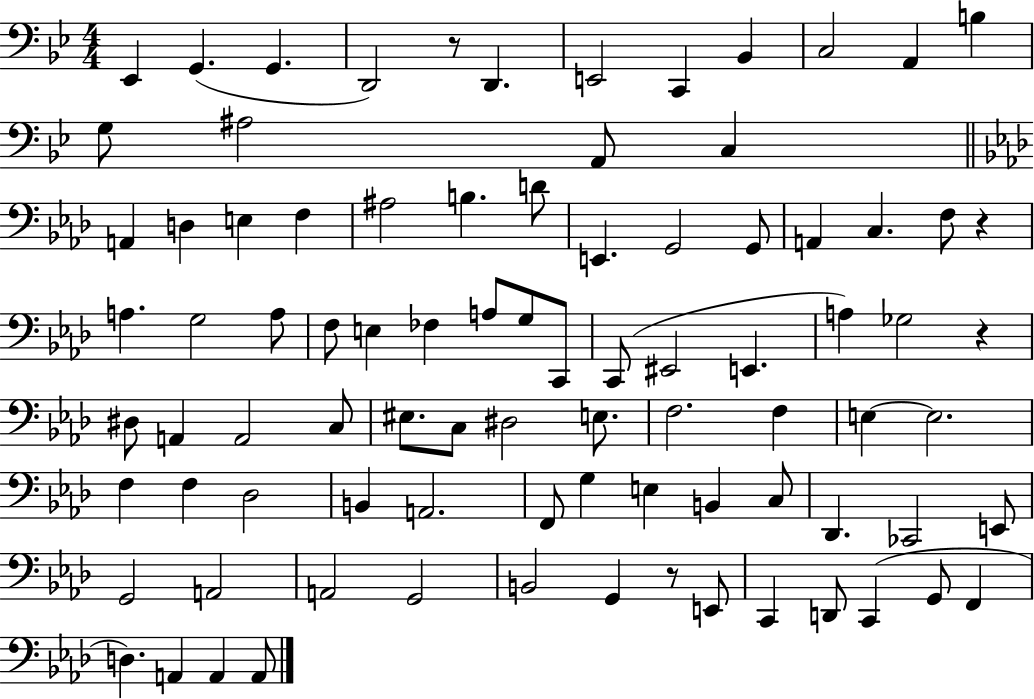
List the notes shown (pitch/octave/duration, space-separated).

Eb2/q G2/q. G2/q. D2/h R/e D2/q. E2/h C2/q Bb2/q C3/h A2/q B3/q G3/e A#3/h A2/e C3/q A2/q D3/q E3/q F3/q A#3/h B3/q. D4/e E2/q. G2/h G2/e A2/q C3/q. F3/e R/q A3/q. G3/h A3/e F3/e E3/q Fb3/q A3/e G3/e C2/e C2/e E#2/h E2/q. A3/q Gb3/h R/q D#3/e A2/q A2/h C3/e E#3/e. C3/e D#3/h E3/e. F3/h. F3/q E3/q E3/h. F3/q F3/q Db3/h B2/q A2/h. F2/e G3/q E3/q B2/q C3/e Db2/q. Cb2/h E2/e G2/h A2/h A2/h G2/h B2/h G2/q R/e E2/e C2/q D2/e C2/q G2/e F2/q D3/q. A2/q A2/q A2/e